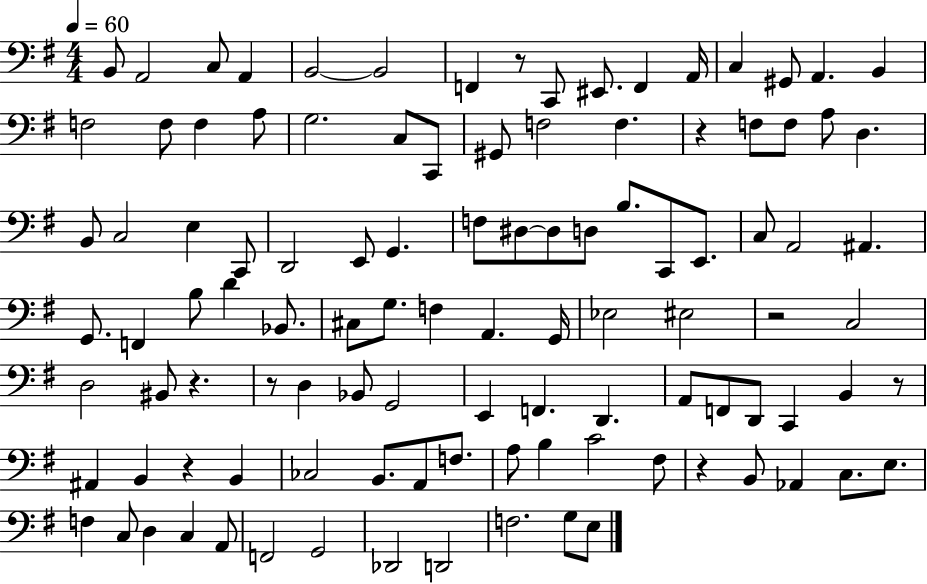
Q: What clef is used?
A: bass